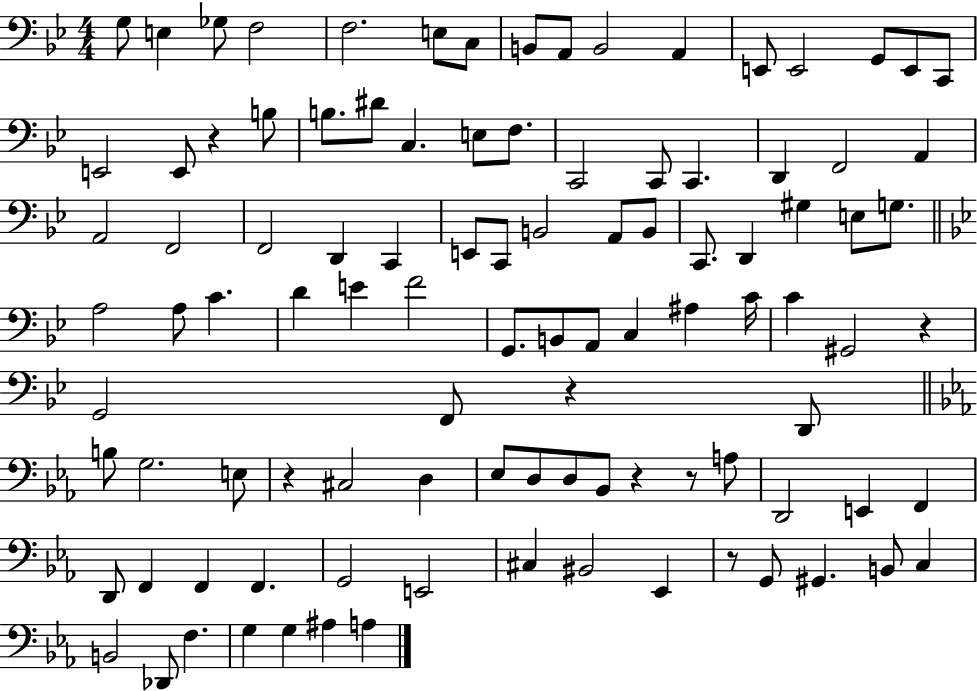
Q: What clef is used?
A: bass